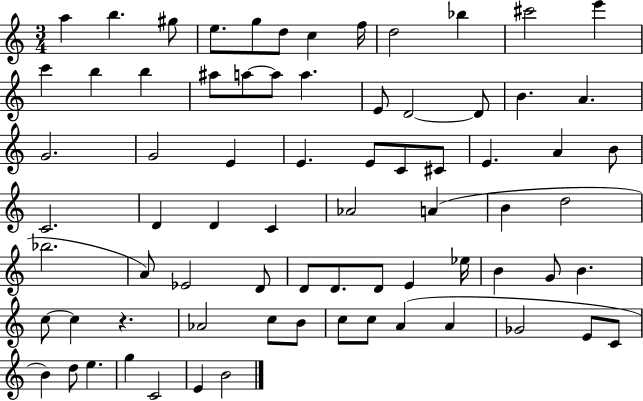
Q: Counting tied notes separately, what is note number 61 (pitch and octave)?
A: C5